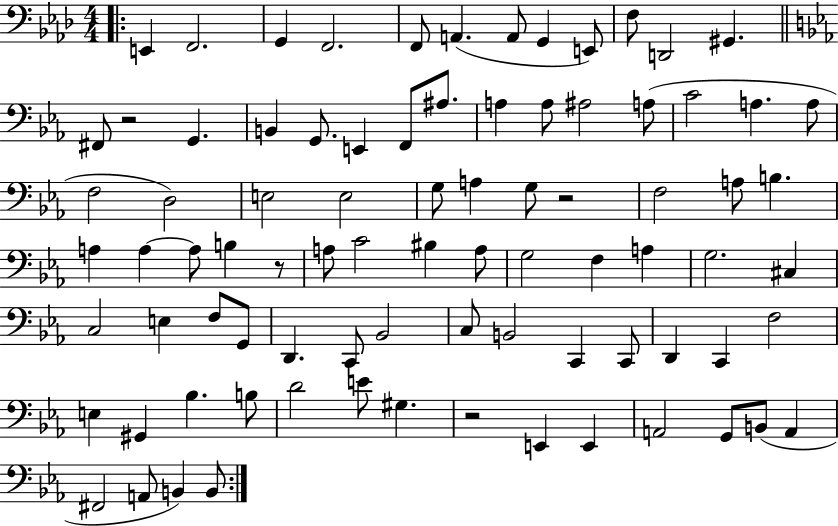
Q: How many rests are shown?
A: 4